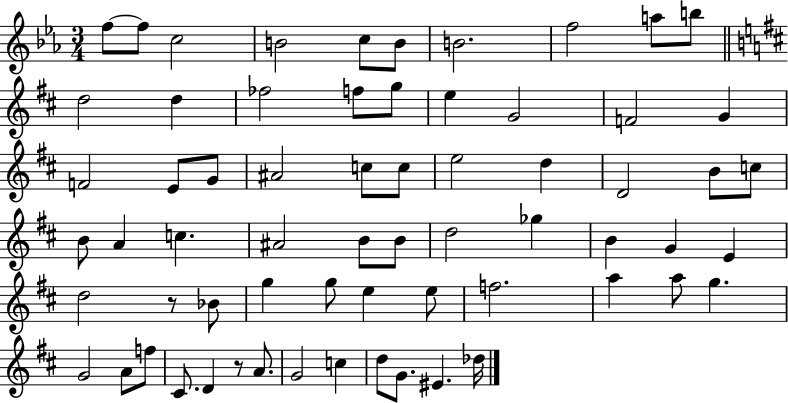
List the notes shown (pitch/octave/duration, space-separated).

F5/e F5/e C5/h B4/h C5/e B4/e B4/h. F5/h A5/e B5/e D5/h D5/q Fb5/h F5/e G5/e E5/q G4/h F4/h G4/q F4/h E4/e G4/e A#4/h C5/e C5/e E5/h D5/q D4/h B4/e C5/e B4/e A4/q C5/q. A#4/h B4/e B4/e D5/h Gb5/q B4/q G4/q E4/q D5/h R/e Bb4/e G5/q G5/e E5/q E5/e F5/h. A5/q A5/e G5/q. G4/h A4/e F5/e C#4/e. D4/q R/e A4/e. G4/h C5/q D5/e G4/e. E#4/q. Db5/s